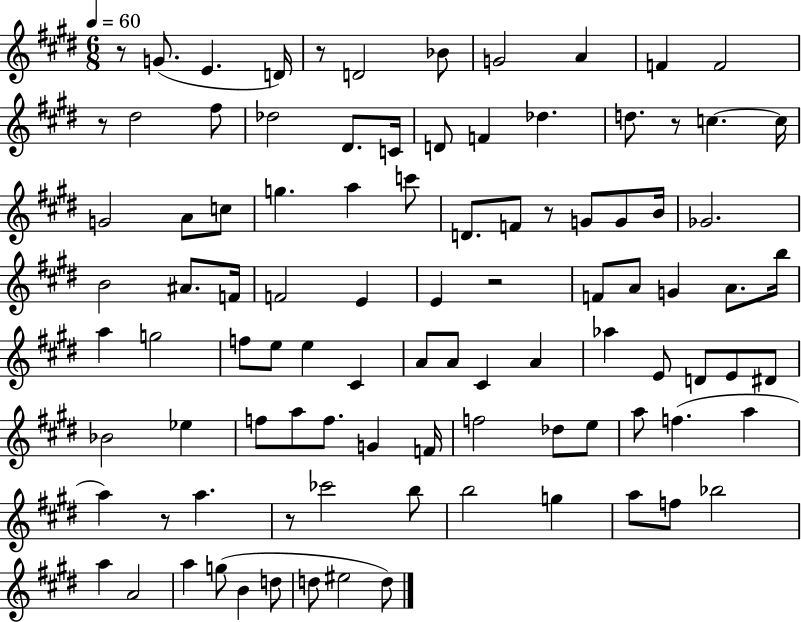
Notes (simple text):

R/e G4/e. E4/q. D4/s R/e D4/h Bb4/e G4/h A4/q F4/q F4/h R/e D#5/h F#5/e Db5/h D#4/e. C4/s D4/e F4/q Db5/q. D5/e. R/e C5/q. C5/s G4/h A4/e C5/e G5/q. A5/q C6/e D4/e. F4/e R/e G4/e G4/e B4/s Gb4/h. B4/h A#4/e. F4/s F4/h E4/q E4/q R/h F4/e A4/e G4/q A4/e. B5/s A5/q G5/h F5/e E5/e E5/q C#4/q A4/e A4/e C#4/q A4/q Ab5/q E4/e D4/e E4/e D#4/e Bb4/h Eb5/q F5/e A5/e F5/e. G4/q F4/s F5/h Db5/e E5/e A5/e F5/q. A5/q A5/q R/e A5/q. R/e Cb6/h B5/e B5/h G5/q A5/e F5/e Bb5/h A5/q A4/h A5/q G5/e B4/q D5/e D5/e E#5/h D5/e